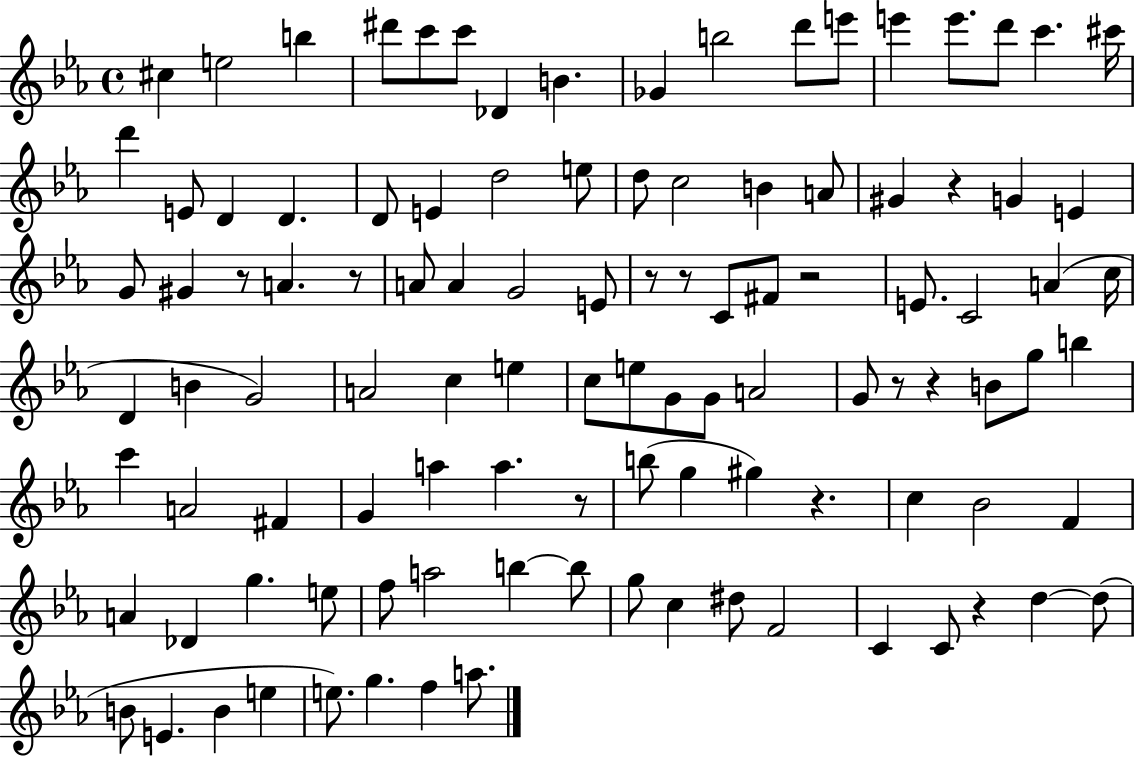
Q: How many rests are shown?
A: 11